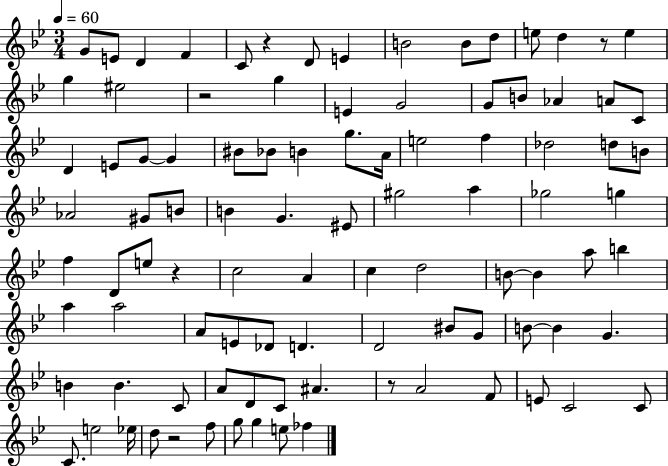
G4/e E4/e D4/q F4/q C4/e R/q D4/e E4/q B4/h B4/e D5/e E5/e D5/q R/e E5/q G5/q E#5/h R/h G5/q E4/q G4/h G4/e B4/e Ab4/q A4/e C4/e D4/q E4/e G4/e G4/q B#4/e Bb4/e B4/q G5/e. A4/s E5/h F5/q Db5/h D5/e B4/e Ab4/h G#4/e B4/e B4/q G4/q. E#4/e G#5/h A5/q Gb5/h G5/q F5/q D4/e E5/e R/q C5/h A4/q C5/q D5/h B4/e B4/q A5/e B5/q A5/q A5/h A4/e E4/e Db4/e D4/q. D4/h B#4/e G4/e B4/e B4/q G4/q. B4/q B4/q. C4/e A4/e D4/e C4/e A#4/q. R/e A4/h F4/e E4/e C4/h C4/e C4/e. E5/h Eb5/s D5/e R/h F5/e G5/e G5/q E5/e Fb5/q